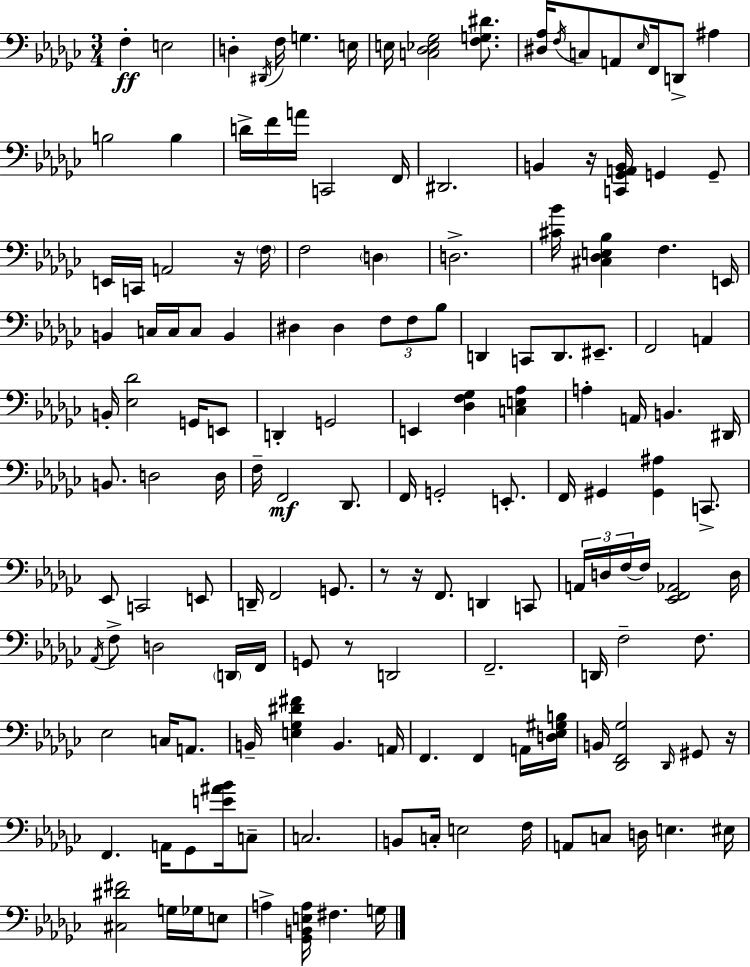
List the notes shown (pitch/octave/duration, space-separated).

F3/q E3/h D3/q {D#2/s} F3/s G3/q. E3/s E3/s [C3,Db3,Eb3,Gb3]/h [F3,G3,D#4]/e. [D#3,Ab3]/s {F3/s} C3/e A2/e {Eb3/s} F2/s D2/e A#3/q B3/h B3/q D4/s F4/s A4/s C2/h F2/s D#2/h. B2/q R/s [C2,Gb2,A2,B2]/s G2/q G2/e E2/s C2/s A2/h R/s F3/s F3/h D3/q D3/h. [C#4,Bb4]/s [C#3,Db3,E3,Bb3]/q F3/q. E2/s B2/q C3/s C3/s C3/e B2/q D#3/q D#3/q 3(F3/e F3/e Bb3/e) D2/q C2/e D2/e. E#2/e. F2/h A2/q B2/s [Eb3,Db4]/h G2/s E2/e D2/q G2/h E2/q [Db3,F3,Gb3]/q [C3,E3,Ab3]/q A3/q A2/s B2/q. D#2/s B2/e. D3/h D3/s F3/s F2/h Db2/e. F2/s G2/h E2/e. F2/s G#2/q [G#2,A#3]/q C2/e. Eb2/e C2/h E2/e D2/s F2/h G2/e. R/e R/s F2/e. D2/q C2/e 3(A2/s D3/s F3/s) F3/s [Eb2,F2,Ab2]/h D3/s {Ab2/s} F3/e D3/h D2/s F2/s G2/e R/e D2/h F2/h. D2/s F3/h F3/e. Eb3/h C3/s A2/e. B2/s [E3,Gb3,D#4,F#4]/q B2/q. A2/s F2/q. F2/q A2/s [D3,Eb3,G#3,B3]/s B2/s [Db2,F2,Gb3]/h {Db2/s} G#2/e R/s F2/q. A2/s Gb2/e [E4,A#4,Bb4]/s C3/e C3/h. B2/e C3/s E3/h F3/s A2/e C3/e D3/s E3/q. E#3/s [C#3,D#4,F#4]/h G3/s Gb3/s E3/e A3/q [Gb2,B2,E3,A3]/s F#3/q. G3/s